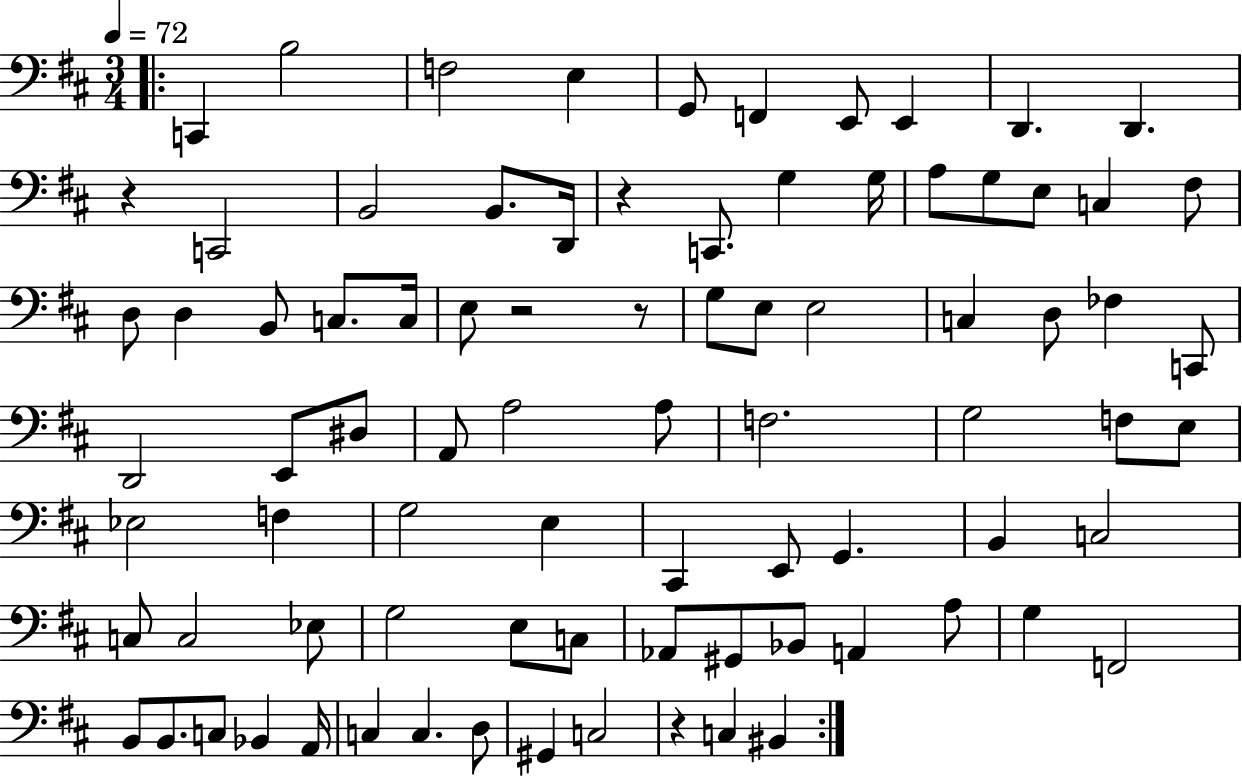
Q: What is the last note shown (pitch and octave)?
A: B#2